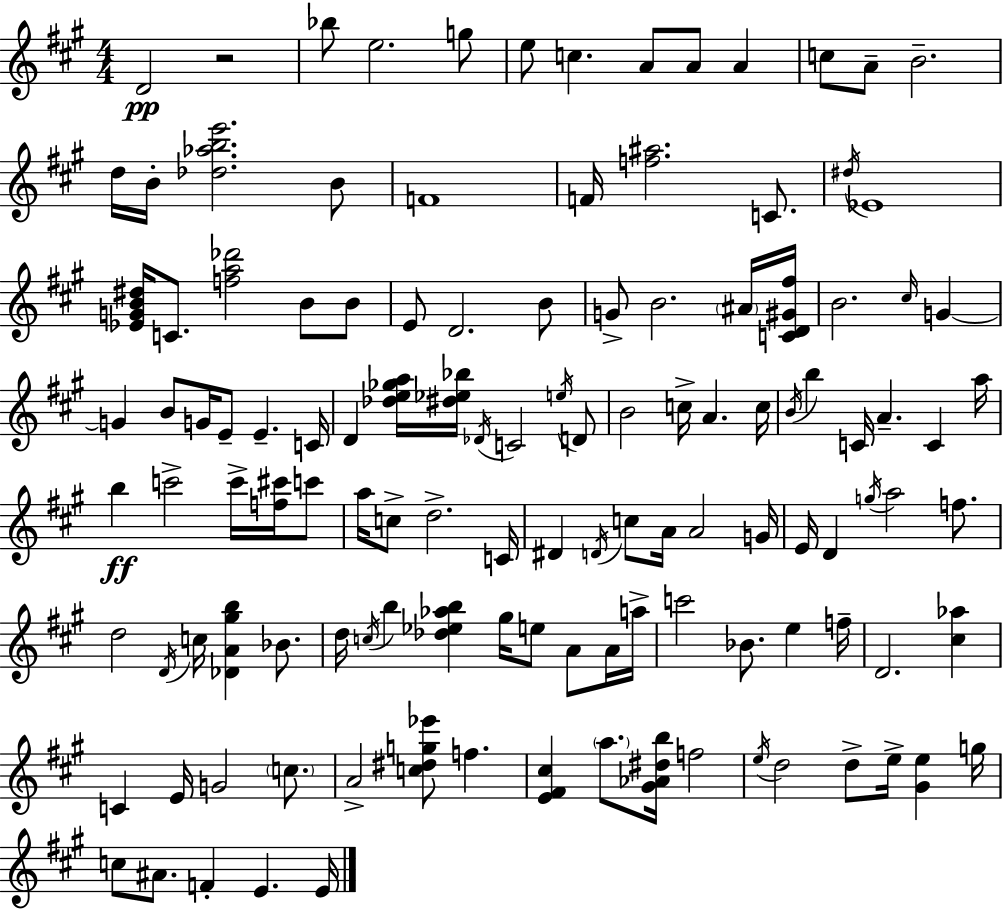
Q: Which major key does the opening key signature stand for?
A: A major